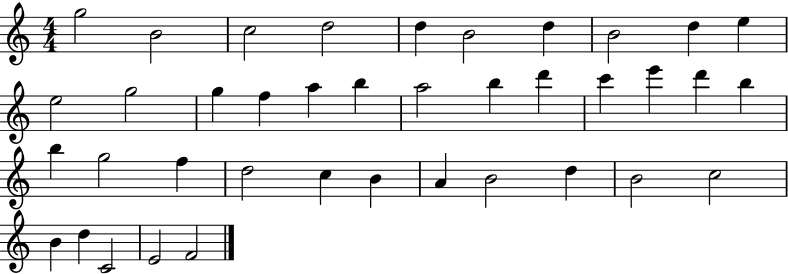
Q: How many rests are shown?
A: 0